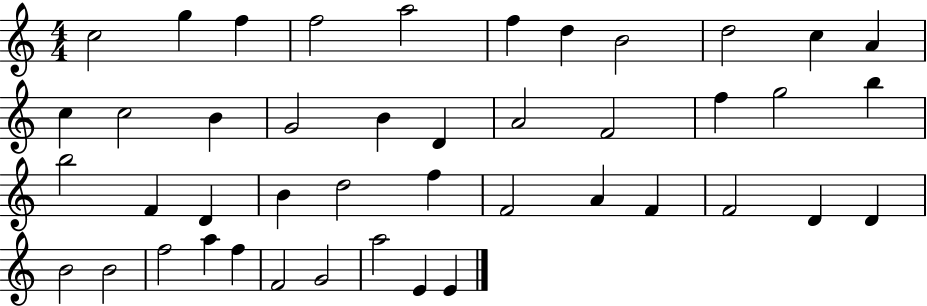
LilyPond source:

{
  \clef treble
  \numericTimeSignature
  \time 4/4
  \key c \major
  c''2 g''4 f''4 | f''2 a''2 | f''4 d''4 b'2 | d''2 c''4 a'4 | \break c''4 c''2 b'4 | g'2 b'4 d'4 | a'2 f'2 | f''4 g''2 b''4 | \break b''2 f'4 d'4 | b'4 d''2 f''4 | f'2 a'4 f'4 | f'2 d'4 d'4 | \break b'2 b'2 | f''2 a''4 f''4 | f'2 g'2 | a''2 e'4 e'4 | \break \bar "|."
}